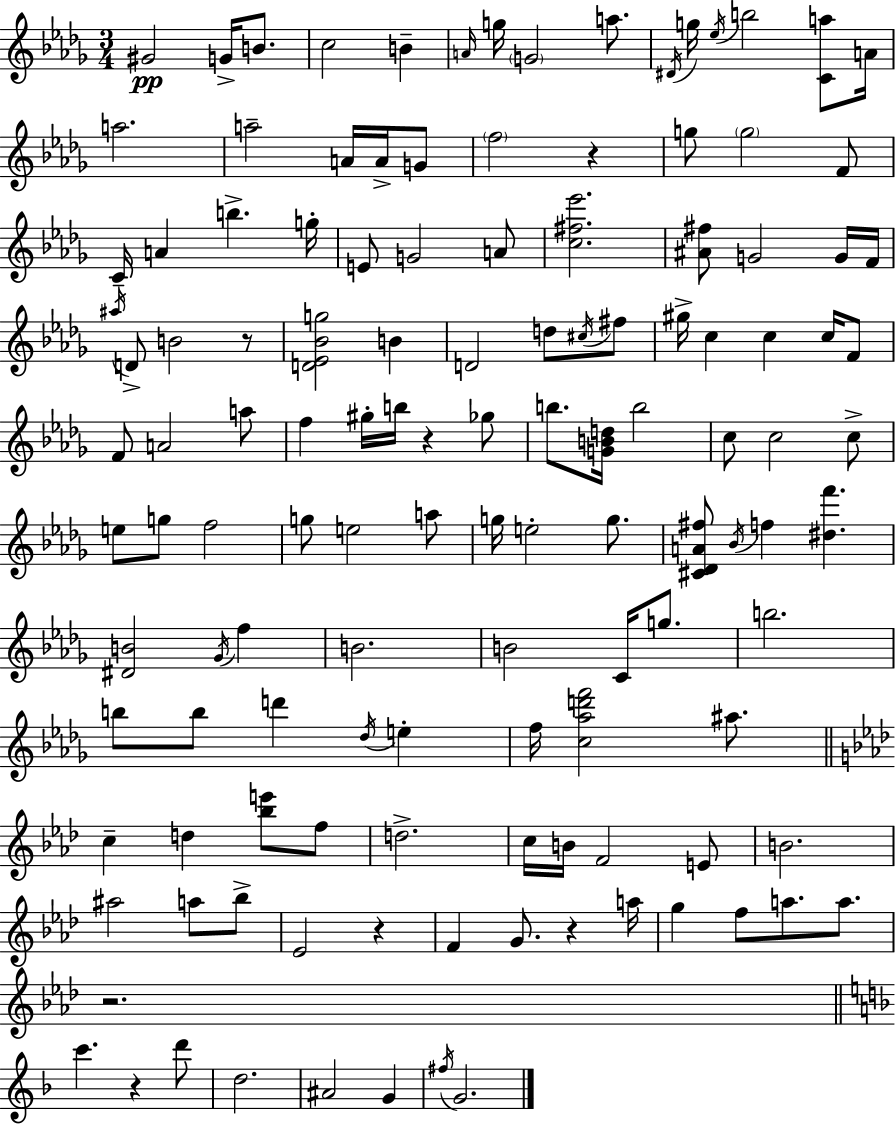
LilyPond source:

{
  \clef treble
  \numericTimeSignature
  \time 3/4
  \key bes \minor
  gis'2\pp g'16-> b'8. | c''2 b'4-- | \grace { a'16 } g''16 \parenthesize g'2 a''8. | \acciaccatura { dis'16 } g''16 \acciaccatura { ees''16 } b''2 <c' a''>8 a'16 | \break a''2. | a''2-- a'16 a'16-> g'8 | \parenthesize f''2 r4 | g''8 \parenthesize g''2 f'8 | \break c'16-- a'4 b''4.-> g''16-. | e'8 g'2 a'8 | <c'' fis'' ees'''>2. | <ais' fis''>8 g'2 g'16 f'16 | \break \acciaccatura { ais''16 } d'8-> b'2 r8 | <d' ees' bes' g''>2 b'4 | d'2 d''8 \acciaccatura { cis''16 } fis''8 | gis''16-> c''4 c''4 c''16 f'8 | \break f'8 a'2 a''8 | f''4 gis''16-. b''16 r4 ges''8 | b''8. <g' b' d''>16 b''2 | c''8 c''2 c''8-> | \break e''8 g''8 f''2 | g''8 e''2 a''8 | g''16 e''2-. g''8. | <cis' des' a' fis''>8 \acciaccatura { bes'16 } f''4 <dis'' f'''>4. | \break <dis' b'>2 \acciaccatura { ges'16 } f''4 | b'2. | b'2 c'16 g''8. | b''2. | \break b''8 b''8 d'''4 \acciaccatura { des''16 } e''4-. | f''16 <c'' aes'' d''' f'''>2 ais''8. | \bar "||" \break \key f \minor c''4-- d''4 <bes'' e'''>8 f''8 | d''2.-> | c''16 b'16 f'2 e'8 | b'2. | \break ais''2 a''8 bes''8-> | ees'2 r4 | f'4 g'8. r4 a''16 | g''4 f''8 a''8. a''8. | \break r2. | \bar "||" \break \key f \major c'''4. r4 d'''8 | d''2. | ais'2 g'4 | \acciaccatura { fis''16 } g'2. | \break \bar "|."
}